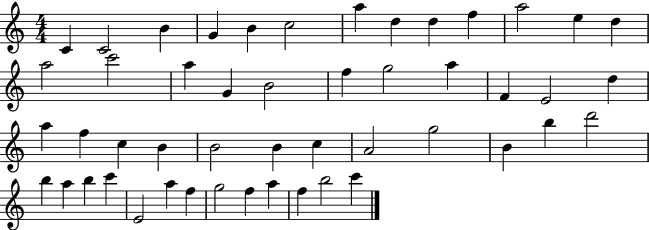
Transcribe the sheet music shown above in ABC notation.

X:1
T:
M:4/4
L:1/8
K:C
C2 C4 B2 | G2 B2 c4 | a2 d2 d2 f2 | a4 e2 d2 |
a4 c'4 | a2 G2 B4 | f2 g4 a2 | F2 E4 d2 |
a2 f2 c2 B2 | B4 B2 c2 | A4 g4 | B2 b2 d'4 |
b2 a2 b2 c'2 | E4 a2 f2 | g4 f2 a2 | f2 b4 c'2 |]